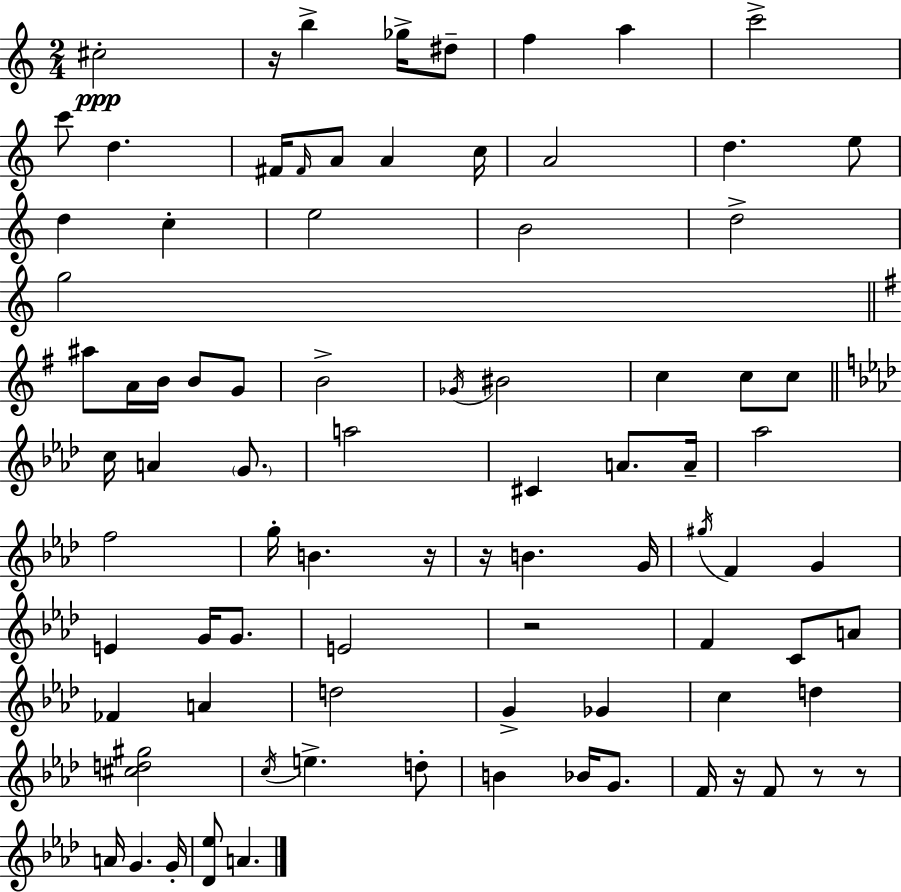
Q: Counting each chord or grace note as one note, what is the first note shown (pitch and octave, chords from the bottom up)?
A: C#5